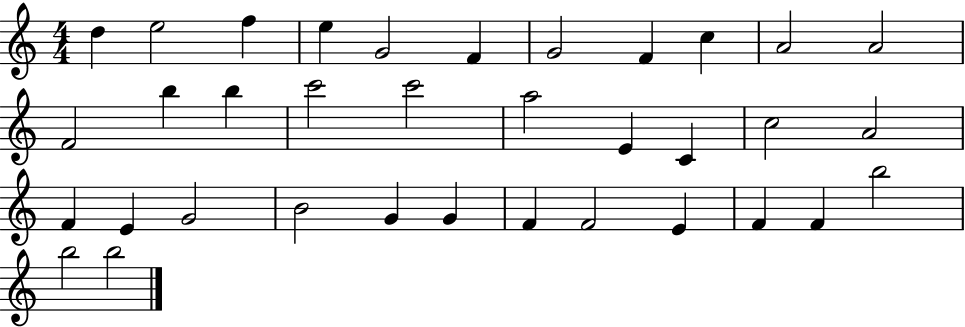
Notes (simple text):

D5/q E5/h F5/q E5/q G4/h F4/q G4/h F4/q C5/q A4/h A4/h F4/h B5/q B5/q C6/h C6/h A5/h E4/q C4/q C5/h A4/h F4/q E4/q G4/h B4/h G4/q G4/q F4/q F4/h E4/q F4/q F4/q B5/h B5/h B5/h